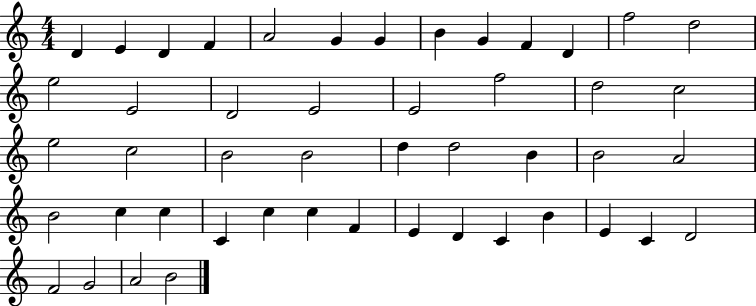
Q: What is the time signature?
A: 4/4